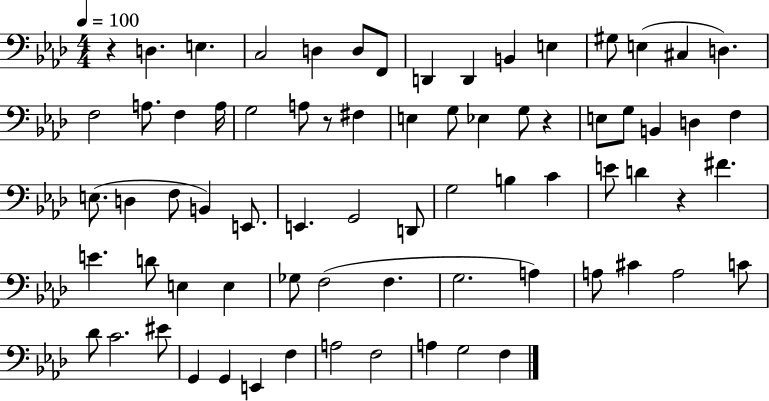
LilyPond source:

{
  \clef bass
  \numericTimeSignature
  \time 4/4
  \key aes \major
  \tempo 4 = 100
  r4 d4. e4. | c2 d4 d8 f,8 | d,4 d,4 b,4 e4 | gis8 e4( cis4 d4.) | \break f2 a8. f4 a16 | g2 a8 r8 fis4 | e4 g8 ees4 g8 r4 | e8 g8 b,4 d4 f4 | \break e8.( d4 f8 b,4) e,8. | e,4. g,2 d,8 | g2 b4 c'4 | e'8 d'4 r4 fis'4. | \break e'4. d'8 e4 e4 | ges8 f2( f4. | g2. a4) | a8 cis'4 a2 c'8 | \break des'8 c'2. eis'8 | g,4 g,4 e,4 f4 | a2 f2 | a4 g2 f4 | \break \bar "|."
}